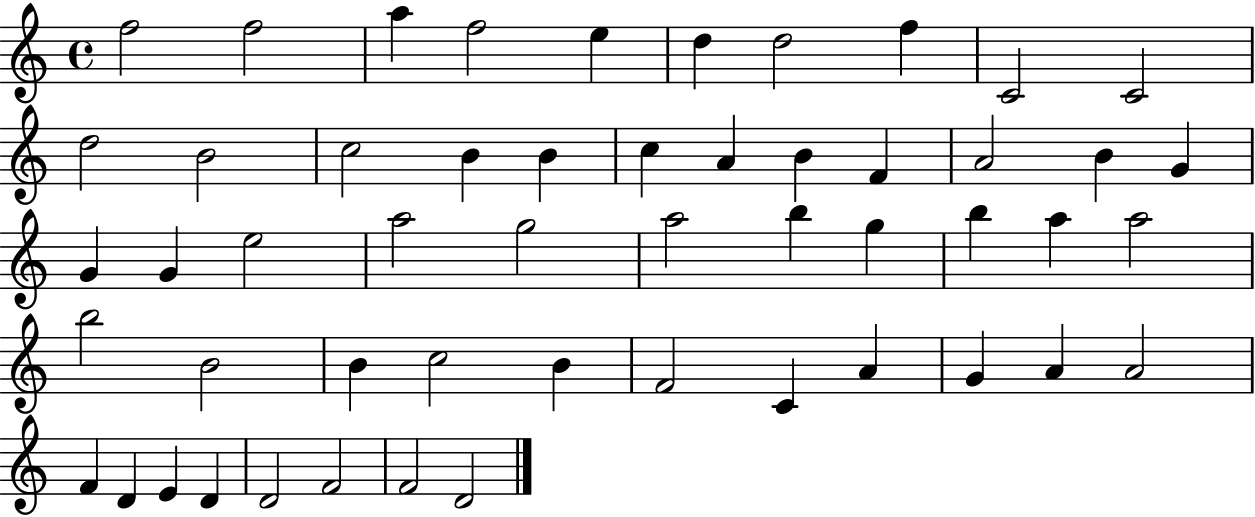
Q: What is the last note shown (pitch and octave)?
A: D4